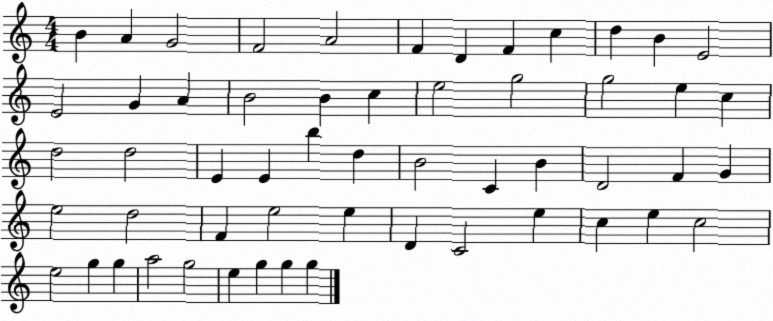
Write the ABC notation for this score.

X:1
T:
M:4/4
L:1/8
K:C
B2 A2 G4 | F4 A4 | F2 D2 F2 c2 | d2 B2 E4 |
E4 G2 A2 | B4 B2 c2 | e4 g4 | g4 e2 c2 |
d4 d4 | E2 E2 b2 d2 | B4 C2 B2 | D4 F2 G2 |
e4 d4 | F2 e4 e2 | D2 C4 e2 | c2 e2 c4 |
e4 g2 g2 | a4 g4 | e2 g2 g2 g2 |]